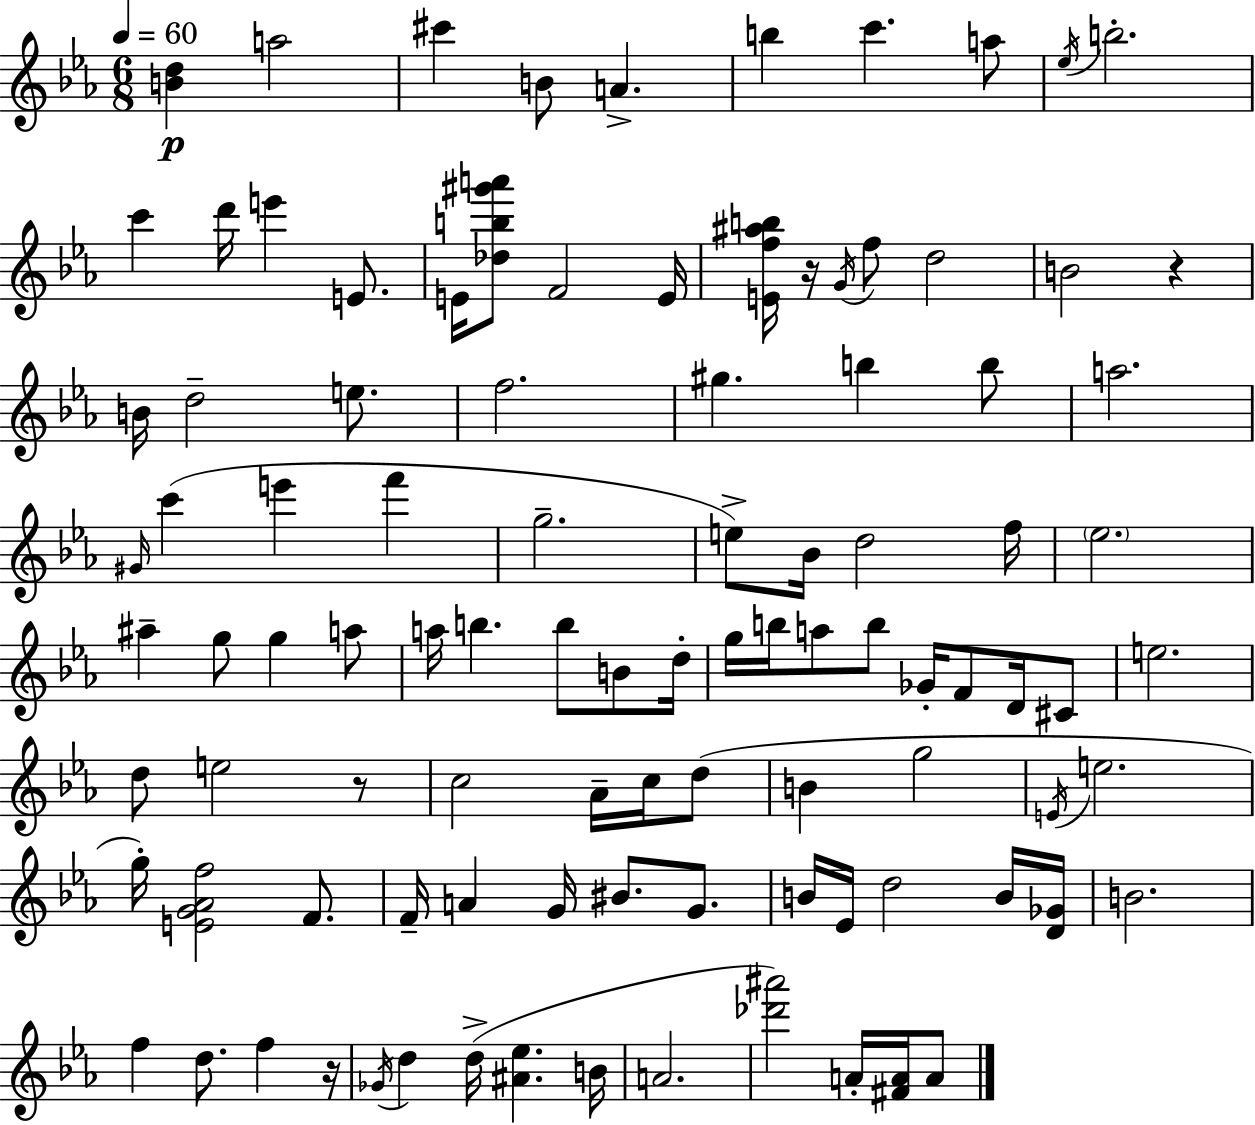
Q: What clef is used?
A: treble